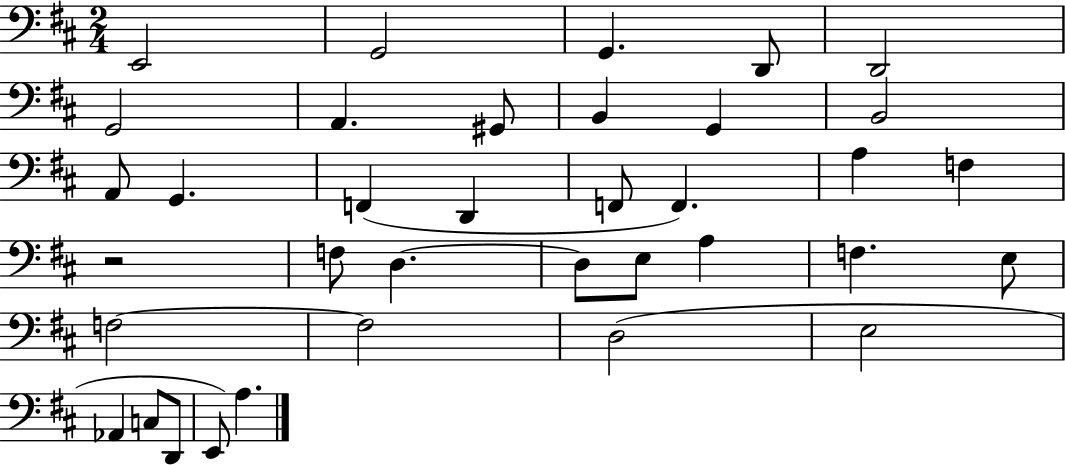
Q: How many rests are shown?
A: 1